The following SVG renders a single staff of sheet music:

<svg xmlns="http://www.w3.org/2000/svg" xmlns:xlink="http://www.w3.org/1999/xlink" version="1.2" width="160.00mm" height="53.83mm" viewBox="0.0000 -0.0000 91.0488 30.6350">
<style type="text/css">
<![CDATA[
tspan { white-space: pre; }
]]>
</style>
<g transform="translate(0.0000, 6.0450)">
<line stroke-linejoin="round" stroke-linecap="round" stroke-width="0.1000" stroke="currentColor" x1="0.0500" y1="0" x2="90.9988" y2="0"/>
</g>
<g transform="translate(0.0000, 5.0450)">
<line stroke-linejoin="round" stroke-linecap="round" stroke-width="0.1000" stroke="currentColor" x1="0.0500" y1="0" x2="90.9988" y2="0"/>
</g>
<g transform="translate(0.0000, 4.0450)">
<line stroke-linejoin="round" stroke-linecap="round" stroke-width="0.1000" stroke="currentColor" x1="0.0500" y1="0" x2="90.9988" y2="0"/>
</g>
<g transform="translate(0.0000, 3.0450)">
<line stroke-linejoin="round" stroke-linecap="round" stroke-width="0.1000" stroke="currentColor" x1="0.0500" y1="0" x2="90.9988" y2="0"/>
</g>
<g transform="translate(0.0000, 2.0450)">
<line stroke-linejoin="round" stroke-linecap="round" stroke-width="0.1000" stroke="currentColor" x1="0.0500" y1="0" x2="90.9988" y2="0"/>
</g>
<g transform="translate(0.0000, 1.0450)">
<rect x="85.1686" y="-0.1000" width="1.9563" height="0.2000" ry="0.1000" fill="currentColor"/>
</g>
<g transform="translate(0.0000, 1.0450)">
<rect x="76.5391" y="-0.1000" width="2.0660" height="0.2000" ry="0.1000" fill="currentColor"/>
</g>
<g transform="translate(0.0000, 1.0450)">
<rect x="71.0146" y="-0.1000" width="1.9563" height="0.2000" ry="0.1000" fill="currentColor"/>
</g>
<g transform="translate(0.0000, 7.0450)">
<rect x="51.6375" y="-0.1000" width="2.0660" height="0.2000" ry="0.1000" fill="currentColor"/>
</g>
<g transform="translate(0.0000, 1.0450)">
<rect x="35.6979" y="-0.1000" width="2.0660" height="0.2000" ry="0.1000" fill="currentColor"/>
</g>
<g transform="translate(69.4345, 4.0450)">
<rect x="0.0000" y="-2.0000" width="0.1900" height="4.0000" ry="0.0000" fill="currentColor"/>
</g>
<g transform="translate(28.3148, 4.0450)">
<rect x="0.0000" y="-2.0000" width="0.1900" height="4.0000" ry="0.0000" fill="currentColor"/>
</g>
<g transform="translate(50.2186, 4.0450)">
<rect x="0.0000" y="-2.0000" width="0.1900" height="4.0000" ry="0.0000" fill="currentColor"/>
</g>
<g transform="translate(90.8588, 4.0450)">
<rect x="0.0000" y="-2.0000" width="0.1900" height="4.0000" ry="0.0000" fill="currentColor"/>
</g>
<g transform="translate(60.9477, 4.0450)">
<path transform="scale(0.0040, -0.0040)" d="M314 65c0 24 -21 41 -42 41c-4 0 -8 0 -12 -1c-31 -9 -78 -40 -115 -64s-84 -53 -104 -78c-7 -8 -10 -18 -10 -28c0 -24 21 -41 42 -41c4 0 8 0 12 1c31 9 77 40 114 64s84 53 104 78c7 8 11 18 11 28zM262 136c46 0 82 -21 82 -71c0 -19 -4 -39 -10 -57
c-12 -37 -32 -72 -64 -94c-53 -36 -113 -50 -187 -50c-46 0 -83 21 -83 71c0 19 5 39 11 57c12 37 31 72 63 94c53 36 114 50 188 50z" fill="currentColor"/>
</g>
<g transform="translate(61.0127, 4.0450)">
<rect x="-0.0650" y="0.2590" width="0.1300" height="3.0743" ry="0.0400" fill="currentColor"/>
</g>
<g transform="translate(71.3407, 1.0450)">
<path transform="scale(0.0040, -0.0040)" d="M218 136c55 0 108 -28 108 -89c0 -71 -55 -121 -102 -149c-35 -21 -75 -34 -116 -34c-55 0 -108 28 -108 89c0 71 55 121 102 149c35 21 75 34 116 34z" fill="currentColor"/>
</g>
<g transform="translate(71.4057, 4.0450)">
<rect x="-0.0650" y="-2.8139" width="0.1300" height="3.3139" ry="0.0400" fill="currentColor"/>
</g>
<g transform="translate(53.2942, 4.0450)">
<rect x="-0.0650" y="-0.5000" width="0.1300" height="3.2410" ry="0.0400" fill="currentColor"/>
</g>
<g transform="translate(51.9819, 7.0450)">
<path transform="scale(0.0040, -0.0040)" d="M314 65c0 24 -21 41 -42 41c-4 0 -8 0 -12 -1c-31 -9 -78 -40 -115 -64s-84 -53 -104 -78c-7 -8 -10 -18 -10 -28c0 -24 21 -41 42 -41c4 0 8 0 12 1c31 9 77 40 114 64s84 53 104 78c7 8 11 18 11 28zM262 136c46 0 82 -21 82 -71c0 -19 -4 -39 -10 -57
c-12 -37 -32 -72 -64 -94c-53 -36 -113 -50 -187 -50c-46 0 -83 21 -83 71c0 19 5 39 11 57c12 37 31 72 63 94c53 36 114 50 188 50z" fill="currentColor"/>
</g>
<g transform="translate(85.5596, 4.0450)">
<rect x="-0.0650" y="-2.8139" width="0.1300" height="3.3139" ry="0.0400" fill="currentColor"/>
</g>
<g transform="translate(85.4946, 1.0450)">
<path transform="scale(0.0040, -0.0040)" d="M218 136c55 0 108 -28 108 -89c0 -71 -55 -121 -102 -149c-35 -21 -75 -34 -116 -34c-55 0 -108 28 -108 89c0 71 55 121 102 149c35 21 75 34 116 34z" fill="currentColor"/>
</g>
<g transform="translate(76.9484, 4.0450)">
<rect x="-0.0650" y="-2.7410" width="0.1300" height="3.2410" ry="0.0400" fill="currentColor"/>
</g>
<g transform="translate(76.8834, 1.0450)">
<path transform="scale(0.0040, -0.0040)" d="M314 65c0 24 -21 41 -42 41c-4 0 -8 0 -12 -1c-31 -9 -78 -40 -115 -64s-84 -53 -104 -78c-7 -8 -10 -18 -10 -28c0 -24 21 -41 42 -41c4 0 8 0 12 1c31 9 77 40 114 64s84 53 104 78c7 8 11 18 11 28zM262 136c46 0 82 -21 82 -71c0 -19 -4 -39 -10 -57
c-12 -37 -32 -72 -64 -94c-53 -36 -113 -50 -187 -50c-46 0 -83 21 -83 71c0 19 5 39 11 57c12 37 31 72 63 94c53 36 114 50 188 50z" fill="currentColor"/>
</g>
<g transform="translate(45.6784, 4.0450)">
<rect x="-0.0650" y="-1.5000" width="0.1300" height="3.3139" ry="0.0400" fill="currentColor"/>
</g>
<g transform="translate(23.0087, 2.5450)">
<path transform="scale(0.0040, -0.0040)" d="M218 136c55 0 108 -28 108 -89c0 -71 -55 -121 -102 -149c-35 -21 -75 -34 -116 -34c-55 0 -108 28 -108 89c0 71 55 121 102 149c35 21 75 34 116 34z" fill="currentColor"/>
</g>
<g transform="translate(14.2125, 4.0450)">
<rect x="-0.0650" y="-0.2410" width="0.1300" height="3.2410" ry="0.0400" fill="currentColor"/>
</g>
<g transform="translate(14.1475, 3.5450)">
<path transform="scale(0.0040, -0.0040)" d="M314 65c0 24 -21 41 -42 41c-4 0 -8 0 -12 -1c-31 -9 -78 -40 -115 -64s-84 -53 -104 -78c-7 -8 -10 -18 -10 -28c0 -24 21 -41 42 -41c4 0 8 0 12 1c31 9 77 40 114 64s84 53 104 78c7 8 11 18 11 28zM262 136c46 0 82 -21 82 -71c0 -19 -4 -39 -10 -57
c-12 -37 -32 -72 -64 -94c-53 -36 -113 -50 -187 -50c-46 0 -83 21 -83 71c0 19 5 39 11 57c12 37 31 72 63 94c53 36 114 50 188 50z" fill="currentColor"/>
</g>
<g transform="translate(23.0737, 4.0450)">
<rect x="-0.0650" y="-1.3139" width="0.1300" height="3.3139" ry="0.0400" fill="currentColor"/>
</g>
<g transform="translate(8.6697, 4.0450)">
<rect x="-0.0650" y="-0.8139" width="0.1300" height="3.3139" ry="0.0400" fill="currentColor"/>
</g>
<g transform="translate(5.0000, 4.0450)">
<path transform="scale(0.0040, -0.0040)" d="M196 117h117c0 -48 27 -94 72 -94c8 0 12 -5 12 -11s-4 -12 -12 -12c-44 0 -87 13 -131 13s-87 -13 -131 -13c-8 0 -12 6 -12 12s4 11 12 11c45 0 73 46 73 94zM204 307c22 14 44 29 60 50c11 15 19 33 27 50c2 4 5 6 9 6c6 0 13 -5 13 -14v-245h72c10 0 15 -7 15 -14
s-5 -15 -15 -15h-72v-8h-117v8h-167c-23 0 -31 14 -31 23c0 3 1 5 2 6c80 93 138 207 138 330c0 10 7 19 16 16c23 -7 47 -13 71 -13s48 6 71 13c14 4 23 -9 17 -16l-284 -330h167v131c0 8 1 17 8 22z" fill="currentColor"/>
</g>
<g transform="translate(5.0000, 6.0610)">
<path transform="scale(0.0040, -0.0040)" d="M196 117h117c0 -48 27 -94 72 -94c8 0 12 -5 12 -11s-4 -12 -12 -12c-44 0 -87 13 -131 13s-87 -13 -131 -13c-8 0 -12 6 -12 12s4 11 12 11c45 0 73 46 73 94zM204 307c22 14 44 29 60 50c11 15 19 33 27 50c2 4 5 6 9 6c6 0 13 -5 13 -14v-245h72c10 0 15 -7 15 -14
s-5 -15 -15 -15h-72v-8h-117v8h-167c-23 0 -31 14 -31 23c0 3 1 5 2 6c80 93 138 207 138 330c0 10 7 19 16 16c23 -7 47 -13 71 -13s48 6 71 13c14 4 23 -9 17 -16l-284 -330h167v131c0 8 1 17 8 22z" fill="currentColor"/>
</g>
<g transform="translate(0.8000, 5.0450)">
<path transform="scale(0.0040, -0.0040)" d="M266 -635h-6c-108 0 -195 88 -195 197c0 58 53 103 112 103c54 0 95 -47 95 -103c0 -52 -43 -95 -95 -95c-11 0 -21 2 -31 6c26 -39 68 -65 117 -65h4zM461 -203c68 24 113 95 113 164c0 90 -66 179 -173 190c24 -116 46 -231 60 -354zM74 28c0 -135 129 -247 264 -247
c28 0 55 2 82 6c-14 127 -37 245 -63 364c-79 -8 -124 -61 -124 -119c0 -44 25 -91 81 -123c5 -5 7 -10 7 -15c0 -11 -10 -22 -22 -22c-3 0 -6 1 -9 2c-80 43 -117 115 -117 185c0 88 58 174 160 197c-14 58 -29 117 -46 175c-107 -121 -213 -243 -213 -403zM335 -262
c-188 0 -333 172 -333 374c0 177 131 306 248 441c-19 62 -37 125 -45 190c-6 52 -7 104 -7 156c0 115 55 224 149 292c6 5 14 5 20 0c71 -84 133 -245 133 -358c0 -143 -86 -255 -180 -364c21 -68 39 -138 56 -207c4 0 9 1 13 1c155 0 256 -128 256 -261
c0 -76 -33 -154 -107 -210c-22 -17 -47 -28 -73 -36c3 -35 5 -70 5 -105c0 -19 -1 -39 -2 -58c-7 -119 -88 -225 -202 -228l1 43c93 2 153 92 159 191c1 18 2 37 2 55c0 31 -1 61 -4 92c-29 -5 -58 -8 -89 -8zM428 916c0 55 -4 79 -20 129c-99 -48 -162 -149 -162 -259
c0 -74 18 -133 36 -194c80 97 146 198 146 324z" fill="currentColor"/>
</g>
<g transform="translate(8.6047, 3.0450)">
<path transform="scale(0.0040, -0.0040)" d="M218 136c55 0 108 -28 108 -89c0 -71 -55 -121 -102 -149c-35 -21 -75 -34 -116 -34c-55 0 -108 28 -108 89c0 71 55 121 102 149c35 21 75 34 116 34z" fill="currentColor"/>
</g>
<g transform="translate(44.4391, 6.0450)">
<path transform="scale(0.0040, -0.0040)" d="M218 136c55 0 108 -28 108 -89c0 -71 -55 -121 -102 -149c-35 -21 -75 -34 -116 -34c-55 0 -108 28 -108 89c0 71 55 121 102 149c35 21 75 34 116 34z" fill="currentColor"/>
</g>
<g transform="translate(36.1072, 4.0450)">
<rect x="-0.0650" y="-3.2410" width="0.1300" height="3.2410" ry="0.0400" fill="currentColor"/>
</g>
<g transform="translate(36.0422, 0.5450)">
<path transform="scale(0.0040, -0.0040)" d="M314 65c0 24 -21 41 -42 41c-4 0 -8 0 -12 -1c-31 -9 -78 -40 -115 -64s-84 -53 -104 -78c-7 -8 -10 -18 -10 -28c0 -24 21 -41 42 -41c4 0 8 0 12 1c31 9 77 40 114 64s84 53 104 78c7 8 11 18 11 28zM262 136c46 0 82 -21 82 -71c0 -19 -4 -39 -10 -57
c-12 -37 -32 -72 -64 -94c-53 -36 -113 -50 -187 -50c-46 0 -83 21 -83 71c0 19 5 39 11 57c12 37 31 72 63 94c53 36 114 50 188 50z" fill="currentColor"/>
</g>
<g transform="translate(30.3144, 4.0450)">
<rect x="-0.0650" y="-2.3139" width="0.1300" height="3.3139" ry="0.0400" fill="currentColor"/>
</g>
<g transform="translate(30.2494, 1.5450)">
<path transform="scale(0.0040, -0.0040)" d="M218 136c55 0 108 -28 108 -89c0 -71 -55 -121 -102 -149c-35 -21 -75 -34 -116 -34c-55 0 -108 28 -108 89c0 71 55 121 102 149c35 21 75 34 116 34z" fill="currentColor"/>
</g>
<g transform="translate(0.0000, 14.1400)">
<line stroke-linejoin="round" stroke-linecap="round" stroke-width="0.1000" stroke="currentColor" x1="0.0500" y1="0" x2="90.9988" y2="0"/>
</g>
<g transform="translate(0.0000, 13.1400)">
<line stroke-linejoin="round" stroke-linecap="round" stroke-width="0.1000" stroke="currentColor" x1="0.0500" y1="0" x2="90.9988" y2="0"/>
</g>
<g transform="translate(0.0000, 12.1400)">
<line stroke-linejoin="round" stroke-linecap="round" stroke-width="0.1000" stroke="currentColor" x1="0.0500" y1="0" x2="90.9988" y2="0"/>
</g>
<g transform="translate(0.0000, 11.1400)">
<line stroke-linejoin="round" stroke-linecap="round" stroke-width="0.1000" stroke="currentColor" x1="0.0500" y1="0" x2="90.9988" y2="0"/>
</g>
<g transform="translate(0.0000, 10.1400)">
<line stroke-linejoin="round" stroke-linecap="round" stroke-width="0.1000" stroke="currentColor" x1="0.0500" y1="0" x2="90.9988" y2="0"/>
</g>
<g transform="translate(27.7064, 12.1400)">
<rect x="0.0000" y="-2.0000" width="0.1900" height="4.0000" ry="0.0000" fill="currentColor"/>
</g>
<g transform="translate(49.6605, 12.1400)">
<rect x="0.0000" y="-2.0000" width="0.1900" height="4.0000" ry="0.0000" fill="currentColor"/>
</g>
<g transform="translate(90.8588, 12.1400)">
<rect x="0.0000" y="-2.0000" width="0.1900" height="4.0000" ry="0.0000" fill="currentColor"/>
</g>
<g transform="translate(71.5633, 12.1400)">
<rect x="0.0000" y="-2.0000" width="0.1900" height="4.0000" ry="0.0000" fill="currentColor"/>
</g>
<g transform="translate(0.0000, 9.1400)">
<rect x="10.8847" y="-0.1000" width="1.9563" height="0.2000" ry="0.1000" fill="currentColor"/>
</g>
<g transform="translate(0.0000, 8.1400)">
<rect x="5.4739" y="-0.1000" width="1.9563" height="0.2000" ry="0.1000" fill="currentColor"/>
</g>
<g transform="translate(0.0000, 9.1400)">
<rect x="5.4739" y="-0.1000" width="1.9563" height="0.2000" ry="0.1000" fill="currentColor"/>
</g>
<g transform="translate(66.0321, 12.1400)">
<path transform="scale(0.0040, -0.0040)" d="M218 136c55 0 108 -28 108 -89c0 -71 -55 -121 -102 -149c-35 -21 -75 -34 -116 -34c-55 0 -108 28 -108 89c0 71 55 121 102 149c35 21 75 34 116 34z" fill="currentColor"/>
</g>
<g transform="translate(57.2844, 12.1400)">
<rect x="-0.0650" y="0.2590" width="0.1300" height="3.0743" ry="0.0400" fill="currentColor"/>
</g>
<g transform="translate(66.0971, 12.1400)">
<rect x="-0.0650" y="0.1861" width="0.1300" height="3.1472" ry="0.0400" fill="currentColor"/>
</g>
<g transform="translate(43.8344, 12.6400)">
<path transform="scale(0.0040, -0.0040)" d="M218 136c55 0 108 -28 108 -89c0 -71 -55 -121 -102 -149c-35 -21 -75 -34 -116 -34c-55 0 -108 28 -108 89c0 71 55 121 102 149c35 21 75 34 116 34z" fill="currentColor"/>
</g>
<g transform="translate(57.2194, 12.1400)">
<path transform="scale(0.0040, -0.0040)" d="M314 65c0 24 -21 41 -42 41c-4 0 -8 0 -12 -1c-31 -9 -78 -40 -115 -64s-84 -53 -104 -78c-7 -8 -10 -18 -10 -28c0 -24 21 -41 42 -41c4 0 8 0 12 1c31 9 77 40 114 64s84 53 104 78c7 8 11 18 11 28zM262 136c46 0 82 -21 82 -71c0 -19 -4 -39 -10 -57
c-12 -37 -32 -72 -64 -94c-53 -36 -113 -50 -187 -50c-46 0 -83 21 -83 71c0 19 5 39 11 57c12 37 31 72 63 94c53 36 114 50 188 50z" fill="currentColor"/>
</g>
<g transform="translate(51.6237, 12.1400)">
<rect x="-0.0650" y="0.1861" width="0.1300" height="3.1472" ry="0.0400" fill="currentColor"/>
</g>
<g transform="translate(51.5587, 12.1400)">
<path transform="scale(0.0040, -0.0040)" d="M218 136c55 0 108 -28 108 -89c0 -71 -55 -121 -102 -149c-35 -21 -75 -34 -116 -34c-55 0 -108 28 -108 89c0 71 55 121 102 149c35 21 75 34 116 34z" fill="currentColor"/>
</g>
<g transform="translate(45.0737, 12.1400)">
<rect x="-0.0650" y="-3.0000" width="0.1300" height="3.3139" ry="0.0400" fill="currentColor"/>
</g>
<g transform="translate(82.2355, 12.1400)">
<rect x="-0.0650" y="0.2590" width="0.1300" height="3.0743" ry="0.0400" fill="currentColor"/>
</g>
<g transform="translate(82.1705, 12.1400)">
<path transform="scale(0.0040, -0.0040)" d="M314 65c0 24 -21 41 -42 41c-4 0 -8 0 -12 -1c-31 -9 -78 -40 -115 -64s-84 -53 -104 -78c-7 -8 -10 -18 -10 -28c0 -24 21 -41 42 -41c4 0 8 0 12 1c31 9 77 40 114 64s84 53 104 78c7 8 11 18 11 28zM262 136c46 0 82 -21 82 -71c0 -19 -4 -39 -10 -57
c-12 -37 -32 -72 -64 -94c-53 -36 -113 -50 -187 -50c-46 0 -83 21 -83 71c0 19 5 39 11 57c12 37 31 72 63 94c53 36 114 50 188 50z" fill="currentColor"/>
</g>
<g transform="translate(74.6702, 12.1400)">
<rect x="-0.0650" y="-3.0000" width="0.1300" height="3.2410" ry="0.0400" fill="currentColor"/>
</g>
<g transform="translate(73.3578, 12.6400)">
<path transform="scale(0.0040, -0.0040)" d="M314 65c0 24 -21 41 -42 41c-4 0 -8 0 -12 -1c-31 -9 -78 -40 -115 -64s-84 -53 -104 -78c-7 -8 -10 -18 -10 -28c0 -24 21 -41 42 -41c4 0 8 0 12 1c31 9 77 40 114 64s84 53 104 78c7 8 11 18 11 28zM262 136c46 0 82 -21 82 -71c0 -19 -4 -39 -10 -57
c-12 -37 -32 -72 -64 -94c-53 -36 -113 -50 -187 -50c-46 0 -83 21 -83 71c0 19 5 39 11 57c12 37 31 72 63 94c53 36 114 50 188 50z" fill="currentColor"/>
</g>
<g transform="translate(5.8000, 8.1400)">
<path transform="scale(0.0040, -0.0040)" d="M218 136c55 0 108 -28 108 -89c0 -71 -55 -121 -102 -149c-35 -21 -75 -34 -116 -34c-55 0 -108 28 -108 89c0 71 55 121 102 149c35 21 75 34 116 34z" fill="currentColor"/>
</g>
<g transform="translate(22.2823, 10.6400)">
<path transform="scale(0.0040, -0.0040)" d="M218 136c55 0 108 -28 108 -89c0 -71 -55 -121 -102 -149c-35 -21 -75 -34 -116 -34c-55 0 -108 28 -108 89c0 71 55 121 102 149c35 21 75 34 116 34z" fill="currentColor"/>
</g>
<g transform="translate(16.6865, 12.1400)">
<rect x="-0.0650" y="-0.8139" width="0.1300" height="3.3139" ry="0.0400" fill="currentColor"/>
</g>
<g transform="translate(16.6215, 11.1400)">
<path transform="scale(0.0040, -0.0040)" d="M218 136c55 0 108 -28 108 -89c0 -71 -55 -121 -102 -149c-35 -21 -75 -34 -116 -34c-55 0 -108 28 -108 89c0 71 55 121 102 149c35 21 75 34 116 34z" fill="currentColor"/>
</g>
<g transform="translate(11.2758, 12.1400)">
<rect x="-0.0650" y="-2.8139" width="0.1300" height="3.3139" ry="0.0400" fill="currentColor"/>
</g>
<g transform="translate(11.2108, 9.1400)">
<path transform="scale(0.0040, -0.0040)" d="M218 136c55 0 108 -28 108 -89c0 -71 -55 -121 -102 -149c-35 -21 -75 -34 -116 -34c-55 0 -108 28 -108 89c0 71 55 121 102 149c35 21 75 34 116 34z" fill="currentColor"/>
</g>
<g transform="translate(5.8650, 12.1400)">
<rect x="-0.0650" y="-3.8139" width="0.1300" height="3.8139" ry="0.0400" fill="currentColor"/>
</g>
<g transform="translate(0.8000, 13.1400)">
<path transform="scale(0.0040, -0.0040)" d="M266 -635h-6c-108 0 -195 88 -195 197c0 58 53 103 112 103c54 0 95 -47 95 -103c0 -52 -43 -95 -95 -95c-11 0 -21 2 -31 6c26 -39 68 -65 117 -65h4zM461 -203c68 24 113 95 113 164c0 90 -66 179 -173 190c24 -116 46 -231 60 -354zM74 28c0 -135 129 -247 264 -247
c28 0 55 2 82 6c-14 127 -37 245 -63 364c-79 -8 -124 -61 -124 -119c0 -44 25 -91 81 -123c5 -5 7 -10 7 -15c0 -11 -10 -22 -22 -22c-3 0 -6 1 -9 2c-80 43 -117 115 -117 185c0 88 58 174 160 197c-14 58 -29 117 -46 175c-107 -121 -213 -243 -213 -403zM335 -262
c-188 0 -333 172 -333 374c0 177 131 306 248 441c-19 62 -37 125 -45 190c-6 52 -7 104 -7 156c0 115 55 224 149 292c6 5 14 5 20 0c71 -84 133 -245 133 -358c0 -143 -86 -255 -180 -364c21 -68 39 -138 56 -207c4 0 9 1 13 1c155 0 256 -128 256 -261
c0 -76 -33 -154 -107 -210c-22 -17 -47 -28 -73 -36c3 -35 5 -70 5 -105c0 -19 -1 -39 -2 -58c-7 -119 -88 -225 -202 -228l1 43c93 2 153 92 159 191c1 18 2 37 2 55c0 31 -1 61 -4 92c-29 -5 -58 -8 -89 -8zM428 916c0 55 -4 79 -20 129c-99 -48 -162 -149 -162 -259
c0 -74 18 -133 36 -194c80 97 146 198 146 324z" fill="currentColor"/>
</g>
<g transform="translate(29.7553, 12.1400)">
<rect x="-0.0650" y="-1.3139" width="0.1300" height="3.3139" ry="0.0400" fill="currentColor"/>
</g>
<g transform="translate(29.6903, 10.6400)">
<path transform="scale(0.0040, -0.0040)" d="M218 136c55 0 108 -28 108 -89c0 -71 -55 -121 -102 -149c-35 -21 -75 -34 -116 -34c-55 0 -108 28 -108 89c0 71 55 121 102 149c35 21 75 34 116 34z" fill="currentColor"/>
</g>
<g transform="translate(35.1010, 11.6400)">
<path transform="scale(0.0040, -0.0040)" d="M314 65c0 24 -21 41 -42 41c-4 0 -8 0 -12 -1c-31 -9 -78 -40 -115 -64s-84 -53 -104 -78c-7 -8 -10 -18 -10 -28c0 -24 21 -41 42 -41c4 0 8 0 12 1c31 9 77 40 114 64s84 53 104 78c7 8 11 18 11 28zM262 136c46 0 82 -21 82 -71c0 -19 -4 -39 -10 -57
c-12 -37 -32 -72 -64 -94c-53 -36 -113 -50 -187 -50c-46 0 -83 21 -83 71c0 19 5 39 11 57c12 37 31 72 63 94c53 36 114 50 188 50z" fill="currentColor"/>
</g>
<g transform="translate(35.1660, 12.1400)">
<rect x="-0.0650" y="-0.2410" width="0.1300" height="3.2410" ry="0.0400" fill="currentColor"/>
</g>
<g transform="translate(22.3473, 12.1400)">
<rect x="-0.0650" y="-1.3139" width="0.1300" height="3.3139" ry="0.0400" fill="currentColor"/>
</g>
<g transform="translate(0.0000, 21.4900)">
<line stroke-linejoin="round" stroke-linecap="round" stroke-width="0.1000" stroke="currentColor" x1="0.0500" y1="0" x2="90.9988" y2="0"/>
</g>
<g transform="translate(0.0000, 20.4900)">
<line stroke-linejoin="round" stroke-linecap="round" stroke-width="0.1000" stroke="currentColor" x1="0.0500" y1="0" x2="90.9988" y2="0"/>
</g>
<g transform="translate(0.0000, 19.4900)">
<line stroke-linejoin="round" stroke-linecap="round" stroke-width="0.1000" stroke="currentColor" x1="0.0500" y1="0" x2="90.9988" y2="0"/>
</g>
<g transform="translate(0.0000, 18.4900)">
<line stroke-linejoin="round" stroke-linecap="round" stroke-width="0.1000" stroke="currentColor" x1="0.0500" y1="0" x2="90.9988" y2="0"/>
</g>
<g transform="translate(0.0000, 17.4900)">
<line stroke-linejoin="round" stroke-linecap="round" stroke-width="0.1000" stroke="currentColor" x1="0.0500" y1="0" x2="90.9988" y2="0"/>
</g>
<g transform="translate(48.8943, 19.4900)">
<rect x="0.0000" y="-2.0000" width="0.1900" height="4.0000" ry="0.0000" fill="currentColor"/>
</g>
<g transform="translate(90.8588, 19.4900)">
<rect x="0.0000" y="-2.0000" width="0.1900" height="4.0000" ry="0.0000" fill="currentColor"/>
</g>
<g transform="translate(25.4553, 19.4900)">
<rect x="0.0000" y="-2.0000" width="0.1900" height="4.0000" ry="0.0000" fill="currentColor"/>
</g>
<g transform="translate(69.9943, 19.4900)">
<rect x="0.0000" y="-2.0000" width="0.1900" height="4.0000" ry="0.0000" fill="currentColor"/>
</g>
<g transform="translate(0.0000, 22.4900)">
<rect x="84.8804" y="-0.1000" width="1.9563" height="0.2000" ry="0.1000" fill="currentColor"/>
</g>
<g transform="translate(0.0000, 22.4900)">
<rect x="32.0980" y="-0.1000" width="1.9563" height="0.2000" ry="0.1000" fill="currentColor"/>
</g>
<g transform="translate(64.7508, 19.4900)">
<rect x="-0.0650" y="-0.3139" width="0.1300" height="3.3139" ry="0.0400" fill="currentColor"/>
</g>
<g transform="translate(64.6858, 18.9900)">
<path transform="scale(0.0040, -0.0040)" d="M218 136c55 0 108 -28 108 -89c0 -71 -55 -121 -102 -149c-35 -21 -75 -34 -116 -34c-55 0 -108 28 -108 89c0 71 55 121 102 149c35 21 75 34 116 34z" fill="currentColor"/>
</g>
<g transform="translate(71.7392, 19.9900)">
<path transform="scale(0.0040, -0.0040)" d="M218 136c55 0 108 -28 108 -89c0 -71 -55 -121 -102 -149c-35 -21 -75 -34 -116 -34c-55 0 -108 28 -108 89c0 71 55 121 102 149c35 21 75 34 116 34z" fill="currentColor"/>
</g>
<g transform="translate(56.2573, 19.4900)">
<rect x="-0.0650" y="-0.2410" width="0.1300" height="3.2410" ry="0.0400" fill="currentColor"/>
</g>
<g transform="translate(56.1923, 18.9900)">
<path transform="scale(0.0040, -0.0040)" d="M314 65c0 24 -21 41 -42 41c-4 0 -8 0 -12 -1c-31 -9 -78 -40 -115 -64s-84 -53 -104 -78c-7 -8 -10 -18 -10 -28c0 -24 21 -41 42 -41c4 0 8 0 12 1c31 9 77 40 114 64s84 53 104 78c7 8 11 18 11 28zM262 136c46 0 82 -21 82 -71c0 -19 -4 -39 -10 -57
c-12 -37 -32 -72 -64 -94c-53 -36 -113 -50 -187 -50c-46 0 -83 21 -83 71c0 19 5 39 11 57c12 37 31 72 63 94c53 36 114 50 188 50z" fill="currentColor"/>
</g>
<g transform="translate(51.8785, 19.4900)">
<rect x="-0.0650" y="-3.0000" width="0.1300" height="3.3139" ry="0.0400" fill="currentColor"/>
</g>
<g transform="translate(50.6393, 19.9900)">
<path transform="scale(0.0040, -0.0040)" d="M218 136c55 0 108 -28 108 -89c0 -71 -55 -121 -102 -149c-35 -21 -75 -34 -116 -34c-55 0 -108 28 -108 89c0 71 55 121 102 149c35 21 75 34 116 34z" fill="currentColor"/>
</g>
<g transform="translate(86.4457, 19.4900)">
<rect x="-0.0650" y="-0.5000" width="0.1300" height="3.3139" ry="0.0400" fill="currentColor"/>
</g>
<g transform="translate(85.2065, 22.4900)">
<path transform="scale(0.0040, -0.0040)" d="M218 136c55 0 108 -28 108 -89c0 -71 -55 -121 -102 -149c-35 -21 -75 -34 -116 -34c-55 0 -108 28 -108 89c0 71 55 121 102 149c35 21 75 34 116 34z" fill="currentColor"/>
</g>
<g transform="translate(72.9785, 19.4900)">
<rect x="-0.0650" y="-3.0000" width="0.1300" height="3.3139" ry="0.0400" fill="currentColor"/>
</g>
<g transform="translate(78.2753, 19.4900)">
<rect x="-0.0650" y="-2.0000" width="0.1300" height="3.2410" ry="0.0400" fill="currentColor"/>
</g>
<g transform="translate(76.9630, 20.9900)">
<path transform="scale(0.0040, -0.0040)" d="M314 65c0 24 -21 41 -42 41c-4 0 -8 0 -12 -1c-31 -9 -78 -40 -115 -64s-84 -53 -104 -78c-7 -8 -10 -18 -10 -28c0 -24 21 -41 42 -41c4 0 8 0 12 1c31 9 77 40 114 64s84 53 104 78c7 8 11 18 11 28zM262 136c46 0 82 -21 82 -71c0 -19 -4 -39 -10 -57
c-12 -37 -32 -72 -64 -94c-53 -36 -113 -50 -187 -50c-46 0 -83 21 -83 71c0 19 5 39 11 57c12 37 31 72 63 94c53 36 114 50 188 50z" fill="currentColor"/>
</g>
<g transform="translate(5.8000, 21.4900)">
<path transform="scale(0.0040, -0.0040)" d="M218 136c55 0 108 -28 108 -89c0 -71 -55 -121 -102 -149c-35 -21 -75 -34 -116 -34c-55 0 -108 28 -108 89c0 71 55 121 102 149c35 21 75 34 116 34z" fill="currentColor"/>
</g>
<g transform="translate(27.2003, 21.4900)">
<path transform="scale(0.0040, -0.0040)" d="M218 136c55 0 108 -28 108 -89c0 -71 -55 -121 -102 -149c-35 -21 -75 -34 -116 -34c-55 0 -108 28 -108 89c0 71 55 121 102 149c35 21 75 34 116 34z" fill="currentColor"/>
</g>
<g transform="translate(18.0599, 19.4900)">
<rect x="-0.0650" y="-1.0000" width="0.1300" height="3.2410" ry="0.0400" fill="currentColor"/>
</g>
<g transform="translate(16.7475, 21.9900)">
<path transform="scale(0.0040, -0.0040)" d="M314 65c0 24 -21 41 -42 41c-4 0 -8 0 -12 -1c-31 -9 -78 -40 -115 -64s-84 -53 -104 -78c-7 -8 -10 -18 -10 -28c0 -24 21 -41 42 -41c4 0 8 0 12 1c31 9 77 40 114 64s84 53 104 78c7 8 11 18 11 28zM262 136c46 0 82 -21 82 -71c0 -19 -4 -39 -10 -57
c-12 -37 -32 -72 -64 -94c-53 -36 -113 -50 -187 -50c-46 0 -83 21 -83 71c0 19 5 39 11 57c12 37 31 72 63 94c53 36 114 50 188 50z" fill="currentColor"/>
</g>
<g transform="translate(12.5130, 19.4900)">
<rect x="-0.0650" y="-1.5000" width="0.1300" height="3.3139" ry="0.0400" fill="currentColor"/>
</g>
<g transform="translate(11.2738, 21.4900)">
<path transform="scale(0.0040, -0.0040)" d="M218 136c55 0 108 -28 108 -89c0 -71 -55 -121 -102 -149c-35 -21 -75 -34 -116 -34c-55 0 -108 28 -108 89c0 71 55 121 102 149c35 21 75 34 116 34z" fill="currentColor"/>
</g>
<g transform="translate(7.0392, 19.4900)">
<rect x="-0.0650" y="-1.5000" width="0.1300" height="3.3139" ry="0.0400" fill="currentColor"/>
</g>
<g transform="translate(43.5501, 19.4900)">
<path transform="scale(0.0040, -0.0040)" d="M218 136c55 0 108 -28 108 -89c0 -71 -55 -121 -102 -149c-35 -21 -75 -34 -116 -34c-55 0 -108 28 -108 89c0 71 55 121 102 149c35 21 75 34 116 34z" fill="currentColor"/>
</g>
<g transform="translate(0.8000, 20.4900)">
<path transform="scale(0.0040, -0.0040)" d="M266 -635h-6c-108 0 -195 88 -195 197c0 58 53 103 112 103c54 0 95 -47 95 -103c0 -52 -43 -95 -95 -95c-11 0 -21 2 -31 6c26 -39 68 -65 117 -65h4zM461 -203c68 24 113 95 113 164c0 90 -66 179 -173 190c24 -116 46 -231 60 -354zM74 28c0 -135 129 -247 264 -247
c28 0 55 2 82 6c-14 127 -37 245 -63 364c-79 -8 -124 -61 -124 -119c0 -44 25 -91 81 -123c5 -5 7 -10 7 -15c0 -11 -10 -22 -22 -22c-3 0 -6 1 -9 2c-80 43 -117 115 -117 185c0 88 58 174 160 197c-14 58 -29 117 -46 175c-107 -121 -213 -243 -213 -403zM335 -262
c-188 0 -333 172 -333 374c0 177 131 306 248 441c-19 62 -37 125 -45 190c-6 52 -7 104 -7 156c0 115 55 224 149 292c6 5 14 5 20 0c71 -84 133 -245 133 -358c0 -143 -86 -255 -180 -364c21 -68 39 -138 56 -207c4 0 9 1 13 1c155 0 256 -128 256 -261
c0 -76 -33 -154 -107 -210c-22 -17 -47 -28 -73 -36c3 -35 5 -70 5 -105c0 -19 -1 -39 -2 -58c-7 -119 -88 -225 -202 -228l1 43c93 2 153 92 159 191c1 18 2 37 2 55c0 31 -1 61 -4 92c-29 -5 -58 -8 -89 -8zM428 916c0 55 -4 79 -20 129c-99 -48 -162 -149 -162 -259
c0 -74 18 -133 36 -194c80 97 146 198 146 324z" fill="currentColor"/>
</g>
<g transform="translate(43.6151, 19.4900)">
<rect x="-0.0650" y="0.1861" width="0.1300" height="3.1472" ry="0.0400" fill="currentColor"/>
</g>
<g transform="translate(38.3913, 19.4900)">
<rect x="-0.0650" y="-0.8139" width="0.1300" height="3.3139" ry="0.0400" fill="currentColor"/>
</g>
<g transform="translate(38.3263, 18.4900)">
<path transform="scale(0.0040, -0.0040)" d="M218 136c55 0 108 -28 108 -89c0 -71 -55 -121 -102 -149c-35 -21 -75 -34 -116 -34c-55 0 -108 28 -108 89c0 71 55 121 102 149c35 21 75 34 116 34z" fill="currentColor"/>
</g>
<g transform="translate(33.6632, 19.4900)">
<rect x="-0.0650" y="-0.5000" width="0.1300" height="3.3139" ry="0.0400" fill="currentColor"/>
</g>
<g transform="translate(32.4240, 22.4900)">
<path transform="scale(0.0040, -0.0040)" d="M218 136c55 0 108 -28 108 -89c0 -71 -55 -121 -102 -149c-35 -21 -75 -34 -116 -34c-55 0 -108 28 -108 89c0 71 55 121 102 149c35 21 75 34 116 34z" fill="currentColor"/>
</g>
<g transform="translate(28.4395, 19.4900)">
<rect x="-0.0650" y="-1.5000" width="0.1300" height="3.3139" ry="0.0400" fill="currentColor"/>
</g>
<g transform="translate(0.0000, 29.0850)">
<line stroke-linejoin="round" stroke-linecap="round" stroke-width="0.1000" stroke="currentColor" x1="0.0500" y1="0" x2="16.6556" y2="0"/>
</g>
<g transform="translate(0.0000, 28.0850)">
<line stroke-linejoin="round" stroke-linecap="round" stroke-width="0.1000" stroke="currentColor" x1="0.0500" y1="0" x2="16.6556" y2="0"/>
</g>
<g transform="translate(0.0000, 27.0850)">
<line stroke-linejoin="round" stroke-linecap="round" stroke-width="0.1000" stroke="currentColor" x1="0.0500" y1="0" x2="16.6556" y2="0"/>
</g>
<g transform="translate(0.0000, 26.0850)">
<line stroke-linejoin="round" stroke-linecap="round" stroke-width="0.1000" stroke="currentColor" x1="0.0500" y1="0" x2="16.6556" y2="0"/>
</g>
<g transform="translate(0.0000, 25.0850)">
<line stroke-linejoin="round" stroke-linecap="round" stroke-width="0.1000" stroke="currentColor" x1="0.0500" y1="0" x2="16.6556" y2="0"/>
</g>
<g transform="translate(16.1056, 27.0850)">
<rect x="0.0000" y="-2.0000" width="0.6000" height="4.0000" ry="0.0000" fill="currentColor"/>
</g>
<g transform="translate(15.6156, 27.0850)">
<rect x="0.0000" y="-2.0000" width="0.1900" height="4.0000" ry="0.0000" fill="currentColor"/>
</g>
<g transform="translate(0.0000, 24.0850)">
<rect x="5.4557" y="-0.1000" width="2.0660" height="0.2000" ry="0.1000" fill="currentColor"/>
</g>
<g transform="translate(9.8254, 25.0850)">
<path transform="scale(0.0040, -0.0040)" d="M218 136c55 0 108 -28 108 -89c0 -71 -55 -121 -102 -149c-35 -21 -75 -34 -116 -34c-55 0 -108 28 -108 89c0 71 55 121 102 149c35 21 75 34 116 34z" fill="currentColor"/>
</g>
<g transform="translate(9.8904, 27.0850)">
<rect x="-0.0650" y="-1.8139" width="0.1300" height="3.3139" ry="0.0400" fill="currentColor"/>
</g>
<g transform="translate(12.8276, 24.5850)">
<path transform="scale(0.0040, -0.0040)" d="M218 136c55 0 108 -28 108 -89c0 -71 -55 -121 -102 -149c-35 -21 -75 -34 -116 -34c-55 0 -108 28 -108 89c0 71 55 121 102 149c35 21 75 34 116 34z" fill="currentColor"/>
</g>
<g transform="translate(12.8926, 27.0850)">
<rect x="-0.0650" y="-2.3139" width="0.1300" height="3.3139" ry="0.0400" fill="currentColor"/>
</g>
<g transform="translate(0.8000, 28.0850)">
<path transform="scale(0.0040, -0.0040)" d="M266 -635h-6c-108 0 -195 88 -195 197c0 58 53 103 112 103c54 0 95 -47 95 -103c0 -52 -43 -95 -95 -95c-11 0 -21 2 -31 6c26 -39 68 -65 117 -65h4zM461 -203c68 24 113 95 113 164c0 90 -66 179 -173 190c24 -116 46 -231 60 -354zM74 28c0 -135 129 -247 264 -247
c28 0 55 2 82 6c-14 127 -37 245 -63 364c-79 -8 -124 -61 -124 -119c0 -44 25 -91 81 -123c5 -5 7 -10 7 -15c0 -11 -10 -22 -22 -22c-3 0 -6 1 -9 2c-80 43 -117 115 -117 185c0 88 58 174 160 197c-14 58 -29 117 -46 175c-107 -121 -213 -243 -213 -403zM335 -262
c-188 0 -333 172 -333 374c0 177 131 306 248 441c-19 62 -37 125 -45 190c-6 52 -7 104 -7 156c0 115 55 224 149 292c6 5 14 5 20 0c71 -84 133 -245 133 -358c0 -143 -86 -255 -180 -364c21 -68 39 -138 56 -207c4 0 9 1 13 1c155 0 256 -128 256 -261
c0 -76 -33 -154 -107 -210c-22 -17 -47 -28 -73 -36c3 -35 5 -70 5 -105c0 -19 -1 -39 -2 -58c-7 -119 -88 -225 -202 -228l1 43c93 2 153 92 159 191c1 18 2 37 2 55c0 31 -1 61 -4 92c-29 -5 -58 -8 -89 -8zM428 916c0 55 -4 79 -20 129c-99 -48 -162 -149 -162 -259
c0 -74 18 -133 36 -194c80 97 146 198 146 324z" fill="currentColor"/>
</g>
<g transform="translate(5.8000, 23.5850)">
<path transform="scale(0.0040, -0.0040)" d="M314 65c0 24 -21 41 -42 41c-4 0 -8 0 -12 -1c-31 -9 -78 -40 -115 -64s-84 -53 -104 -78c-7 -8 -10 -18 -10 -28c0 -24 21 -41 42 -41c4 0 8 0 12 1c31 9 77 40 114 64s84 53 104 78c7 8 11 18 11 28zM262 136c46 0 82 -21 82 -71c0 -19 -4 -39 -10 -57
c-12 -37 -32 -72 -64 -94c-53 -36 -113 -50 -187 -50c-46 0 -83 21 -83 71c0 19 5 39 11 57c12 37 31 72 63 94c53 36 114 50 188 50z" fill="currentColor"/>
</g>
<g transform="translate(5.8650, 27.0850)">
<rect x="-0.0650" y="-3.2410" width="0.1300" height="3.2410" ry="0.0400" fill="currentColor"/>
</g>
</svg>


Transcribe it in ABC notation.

X:1
T:
M:4/4
L:1/8
K:C
d2 c4 e2 | g2 b4 E2 | C4 B4 | a2 a4 a2 |
c'2 a2 d2 e2 | e2 c4 A2 | B2 B4 B2 | A4 B4 |
E2 E2 D4 | E2 C2 d2 B2 | A2 c4 c2 | A2 F4 C2 |
b4 f2 g2 |]